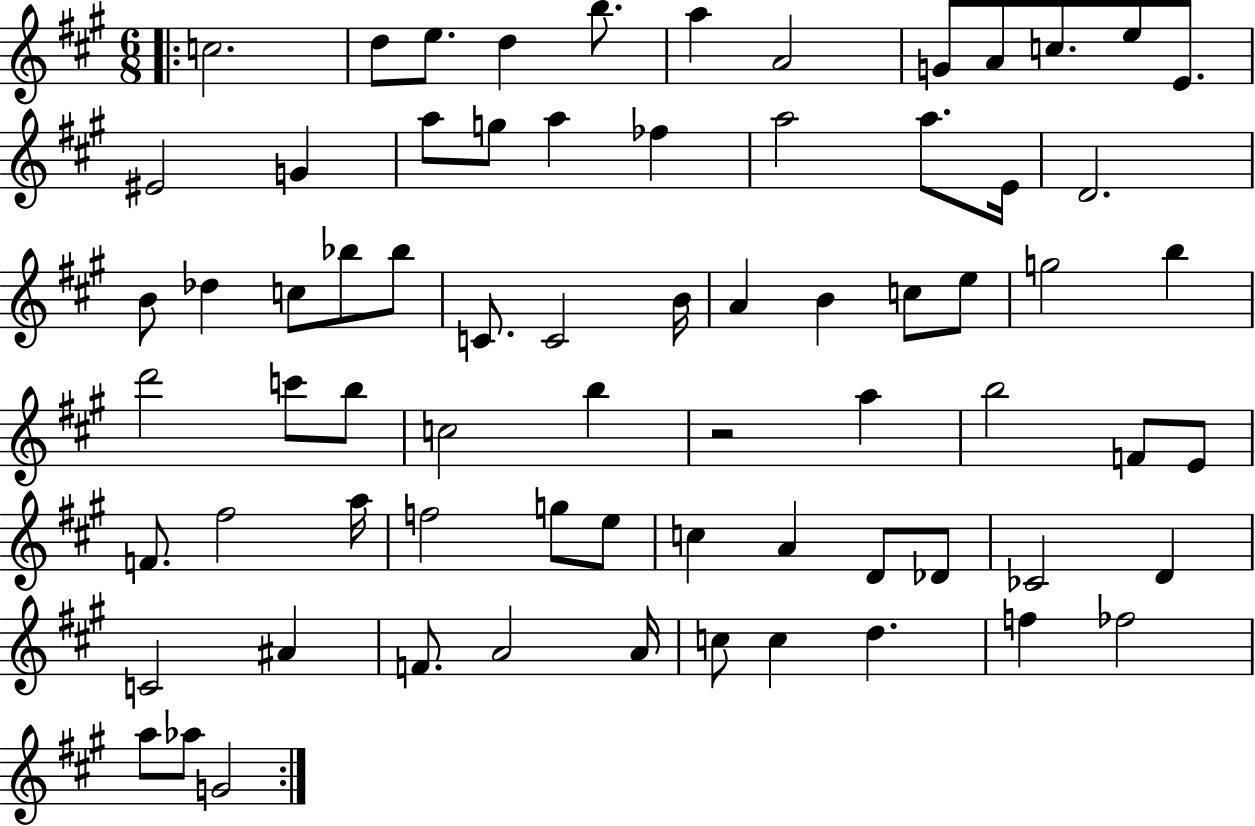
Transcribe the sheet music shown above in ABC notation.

X:1
T:
M:6/8
L:1/8
K:A
|: =c6 | d e3/2 d2 b3/2 | a2 A4 | =G A =c3/2 e E3/2 |
^E4 =G2 | a =g a2 _f2 | a4 a3/2 E/2 | D6 |
B _d2 =c _b _b | =C3/2 =C4 B/2 | A2 B2 =c e | =g4 b2 |
d'4 =c' b | =c4 b2 | z4 a2 | b4 =F E |
=F3/2 ^f4 a/2 | =f4 =g e | =c2 A2 D _D | _C4 D2 |
=C4 ^A2 | =F3/2 A4 A/2 | =c =c2 d3 | =f2 _f4 |
a _a =G4 :|